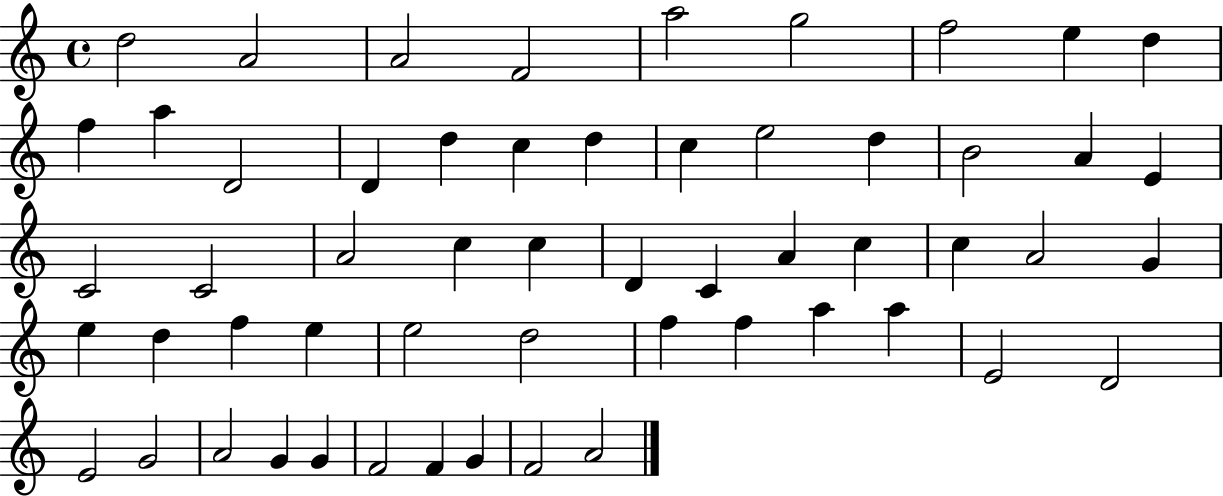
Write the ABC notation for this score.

X:1
T:
M:C
L:1/8
K:C
d4 A4 | A4 F4 | a4 g4 | f4 e2 d2 |
f2 a2 D4 | D2 d2 c2 d2 | c2 e4 d2 | B4 A2 E2 |
C4 C4 | A4 c2 c2 | D2 C2 A2 c2 | c2 A4 G2 |
e2 d2 f2 e2 | e4 d4 | f2 f2 a2 a2 | E4 D4 |
E4 G4 | A4 G2 G2 | F4 F2 G2 | F4 A4 |]